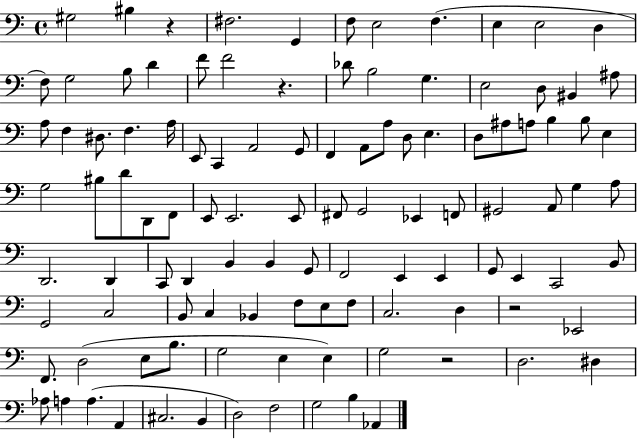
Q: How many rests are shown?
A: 4